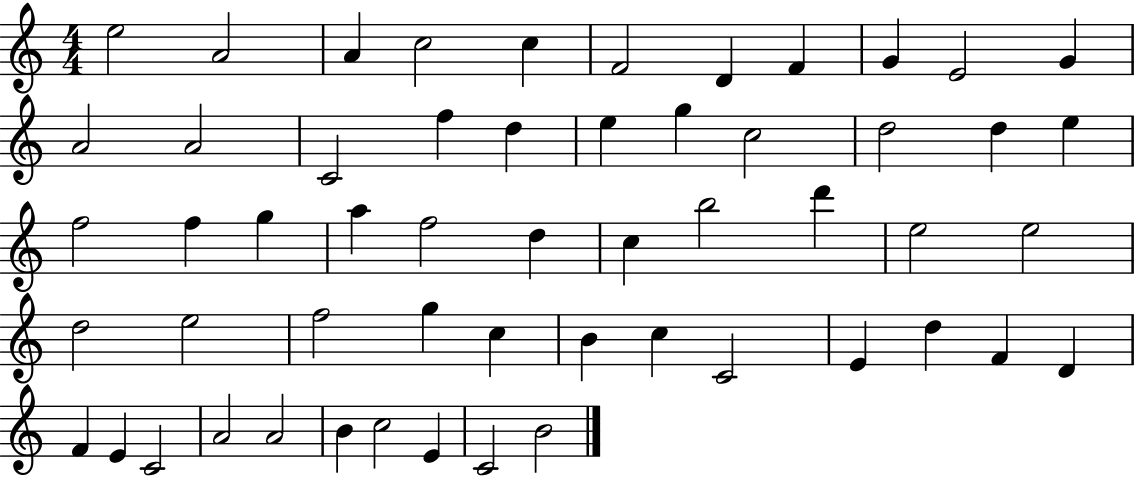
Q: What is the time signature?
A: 4/4